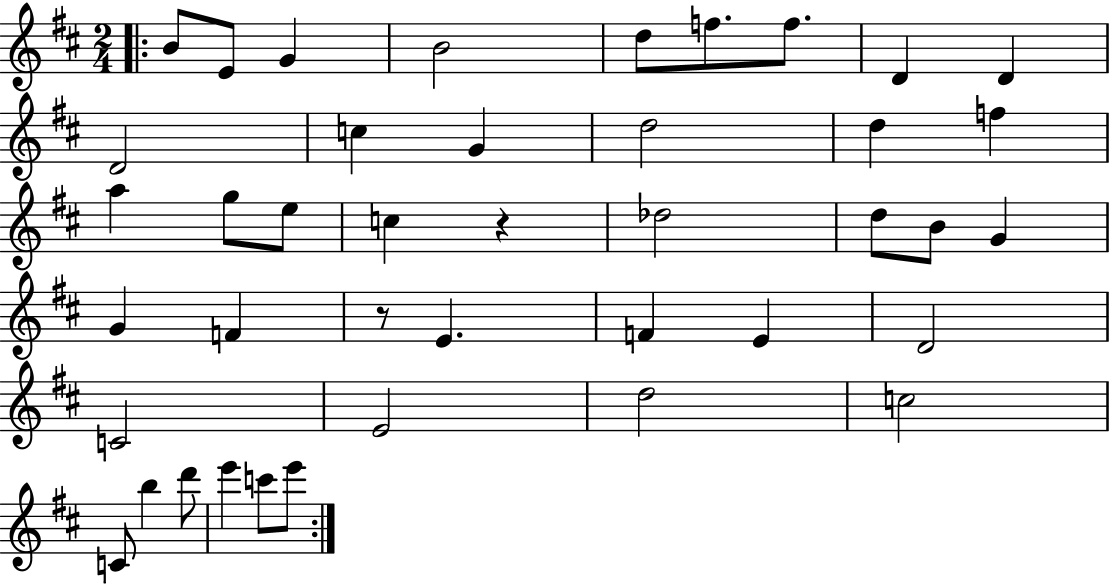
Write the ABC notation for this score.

X:1
T:
M:2/4
L:1/8
K:D
|: B E G2 | B4 | d =f3/2 =f3/2 | D2 D2 |
D4 | =c2 G2 | d4 | d2 =f2 |
a2 g e | =c2 z2 | _d4 | d B G2 |
G2 =F2 | z E3 | =F2 E2 | D4 |
=C4 | E4 | d4 | =c4 |
=C b2 d' | e'2 =c' e' :|